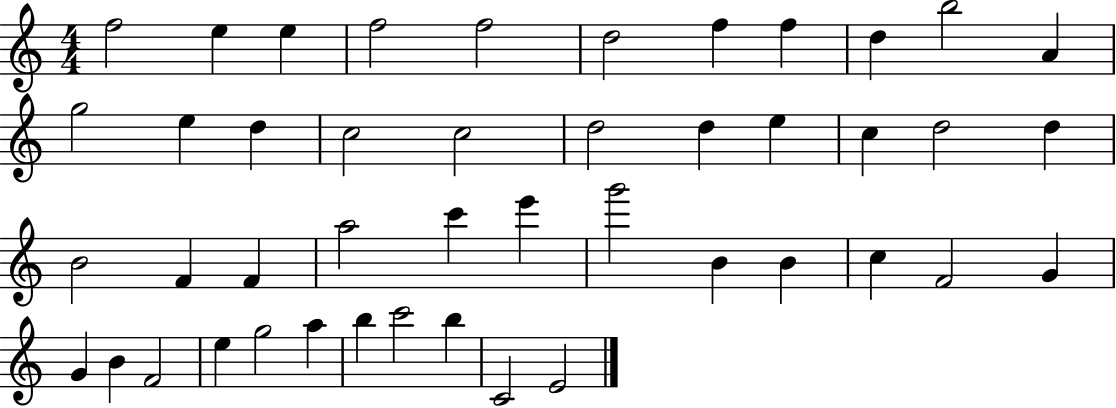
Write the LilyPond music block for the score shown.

{
  \clef treble
  \numericTimeSignature
  \time 4/4
  \key c \major
  f''2 e''4 e''4 | f''2 f''2 | d''2 f''4 f''4 | d''4 b''2 a'4 | \break g''2 e''4 d''4 | c''2 c''2 | d''2 d''4 e''4 | c''4 d''2 d''4 | \break b'2 f'4 f'4 | a''2 c'''4 e'''4 | g'''2 b'4 b'4 | c''4 f'2 g'4 | \break g'4 b'4 f'2 | e''4 g''2 a''4 | b''4 c'''2 b''4 | c'2 e'2 | \break \bar "|."
}